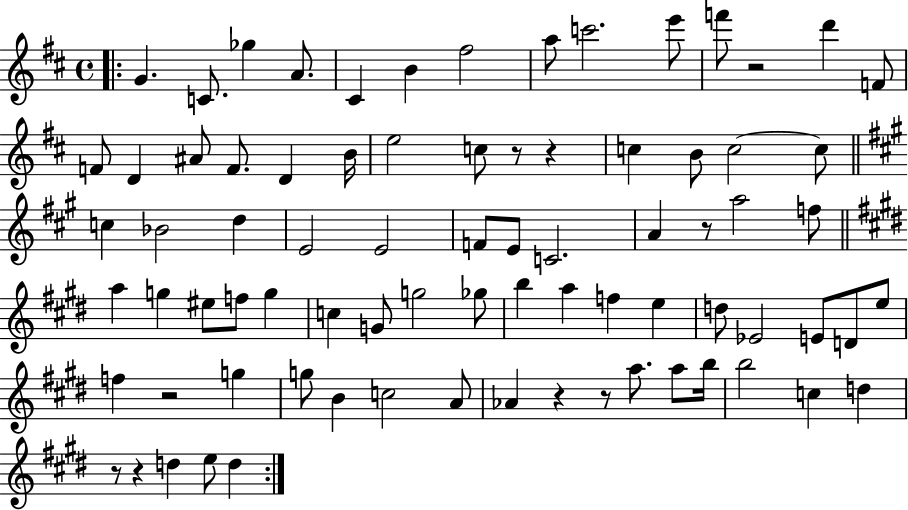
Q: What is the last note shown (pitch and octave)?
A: D5